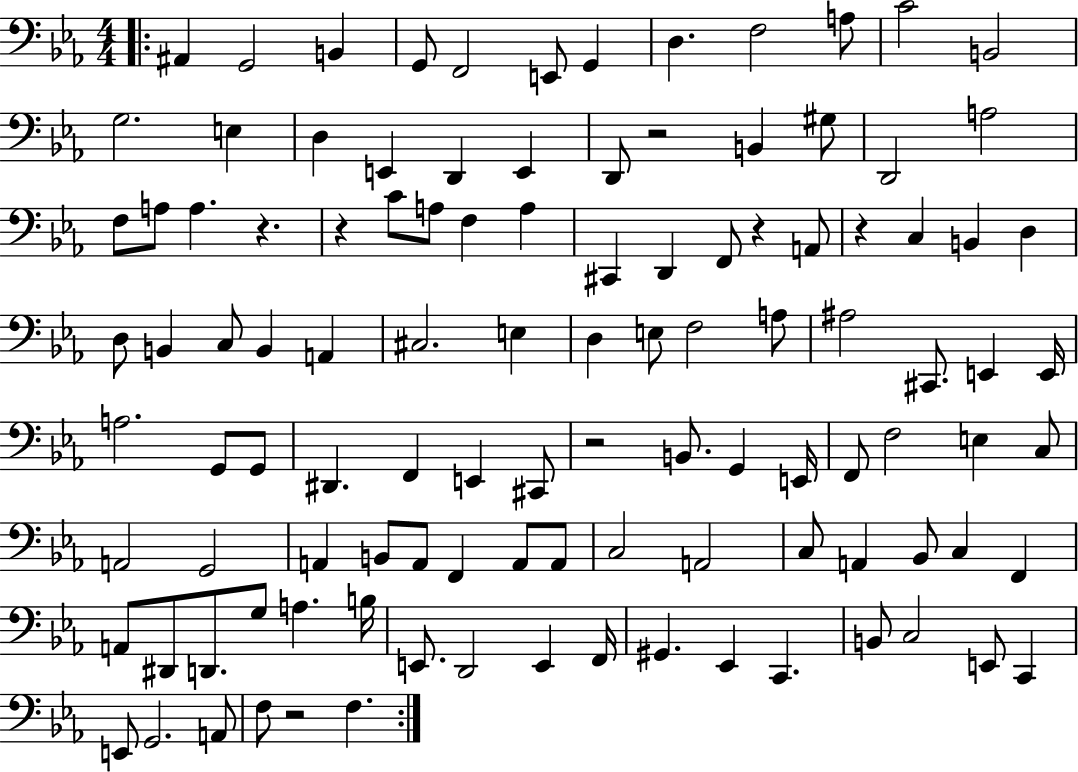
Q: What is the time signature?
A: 4/4